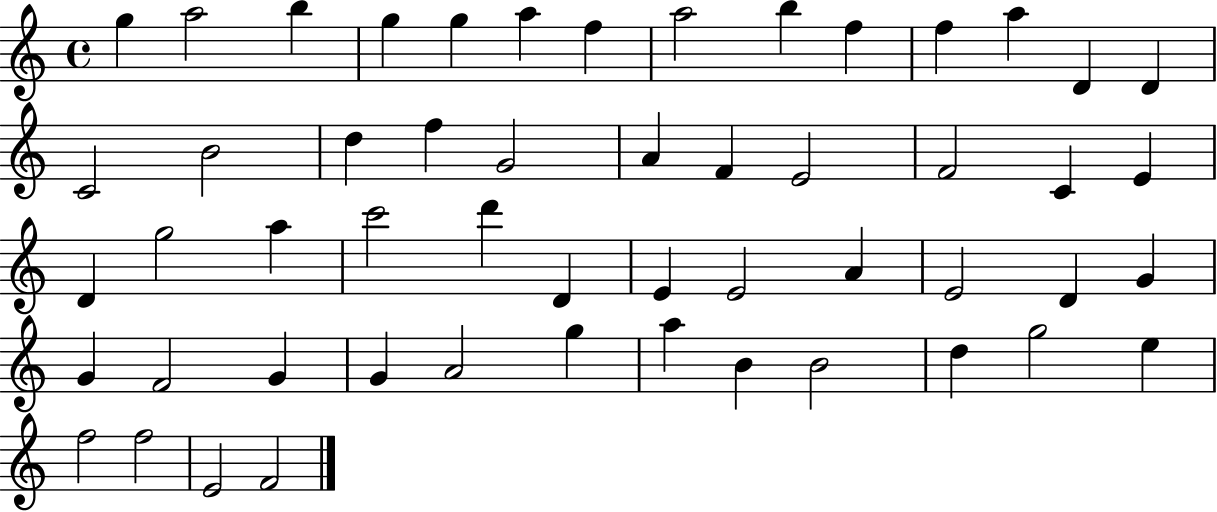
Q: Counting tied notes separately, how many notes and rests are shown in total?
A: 53